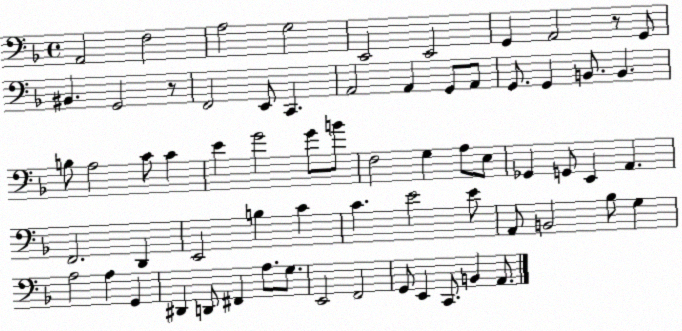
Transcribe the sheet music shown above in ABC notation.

X:1
T:
M:C
L:1/8
K:F clef=bass
A,,4 F,4 | A,4 G,4 | E,,4 E,,4 | G,,2 A,,4 z G,, |
^B,,3 G,,4 z | F,,4 E,, C,,3 | A,,4 A,,2 G,, A,, | G,,3/2 G,,2 =B,,3/2 =B,,3 |
=B, A,4 C C2 | E2 G4 G =B | F,4 G,2 A, E, | _G,,2 =G,, E,,2 A,,3 |
F,,6 D,,2 | E,,4 =B,2 C2 | C3 E4 E | A,, =B,,4 _B, G,2 |
A,4 A,2 G,,2 | ^D,,2 =D,, ^F,,2 A,3/2 G,3/2 | E,,4 F,,4 | G,, E,,2 C,,3/2 =B,,2 A,,3/2 |]